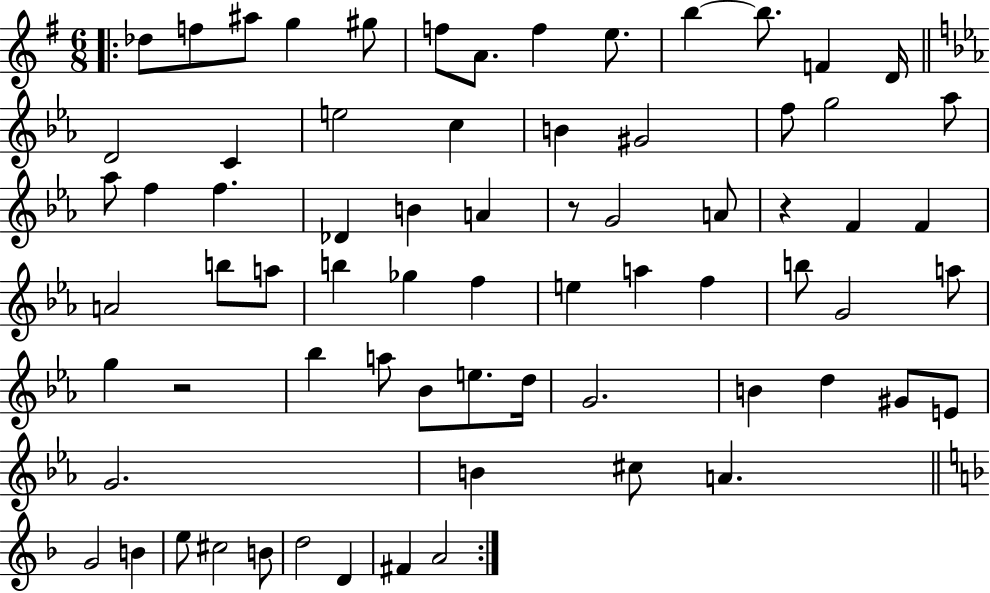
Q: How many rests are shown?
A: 3